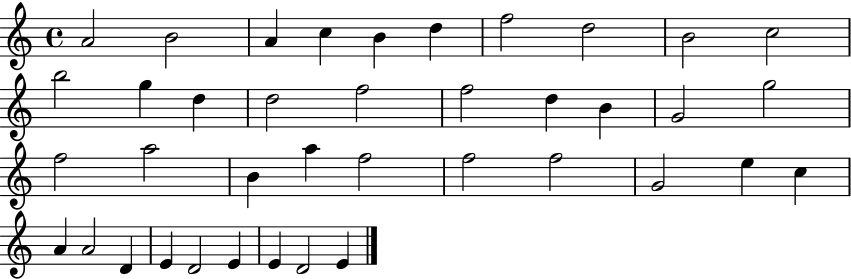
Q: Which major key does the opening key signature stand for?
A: C major